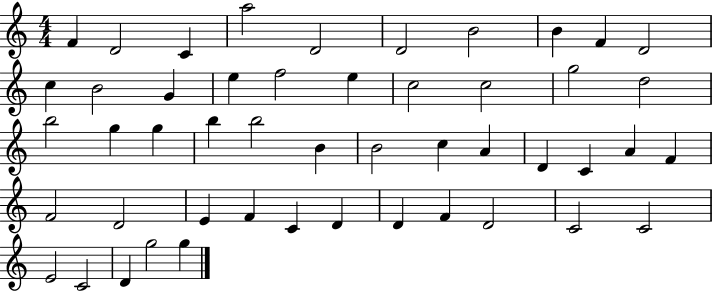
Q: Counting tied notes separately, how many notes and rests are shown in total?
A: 49